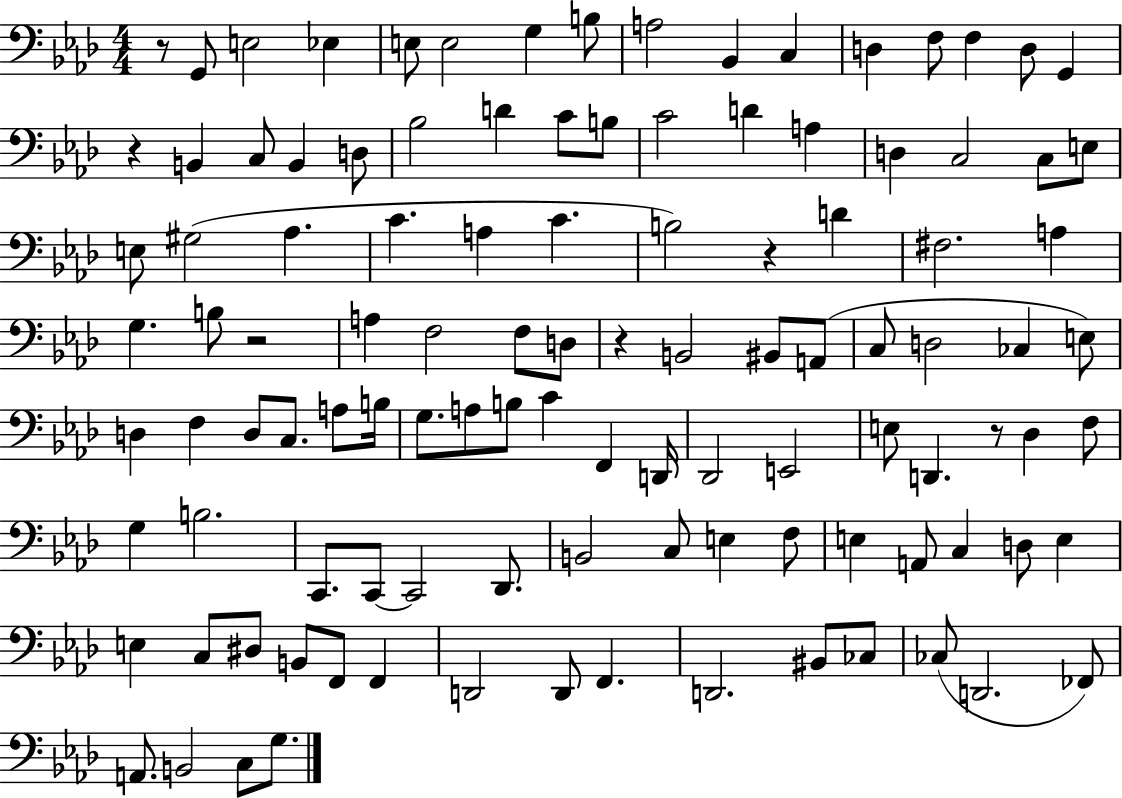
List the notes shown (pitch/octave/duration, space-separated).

R/e G2/e E3/h Eb3/q E3/e E3/h G3/q B3/e A3/h Bb2/q C3/q D3/q F3/e F3/q D3/e G2/q R/q B2/q C3/e B2/q D3/e Bb3/h D4/q C4/e B3/e C4/h D4/q A3/q D3/q C3/h C3/e E3/e E3/e G#3/h Ab3/q. C4/q. A3/q C4/q. B3/h R/q D4/q F#3/h. A3/q G3/q. B3/e R/h A3/q F3/h F3/e D3/e R/q B2/h B#2/e A2/e C3/e D3/h Cb3/q E3/e D3/q F3/q D3/e C3/e. A3/e B3/s G3/e. A3/e B3/e C4/q F2/q D2/s Db2/h E2/h E3/e D2/q. R/e Db3/q F3/e G3/q B3/h. C2/e. C2/e C2/h Db2/e. B2/h C3/e E3/q F3/e E3/q A2/e C3/q D3/e E3/q E3/q C3/e D#3/e B2/e F2/e F2/q D2/h D2/e F2/q. D2/h. B#2/e Cb3/e Cb3/e D2/h. Fb2/e A2/e. B2/h C3/e G3/e.